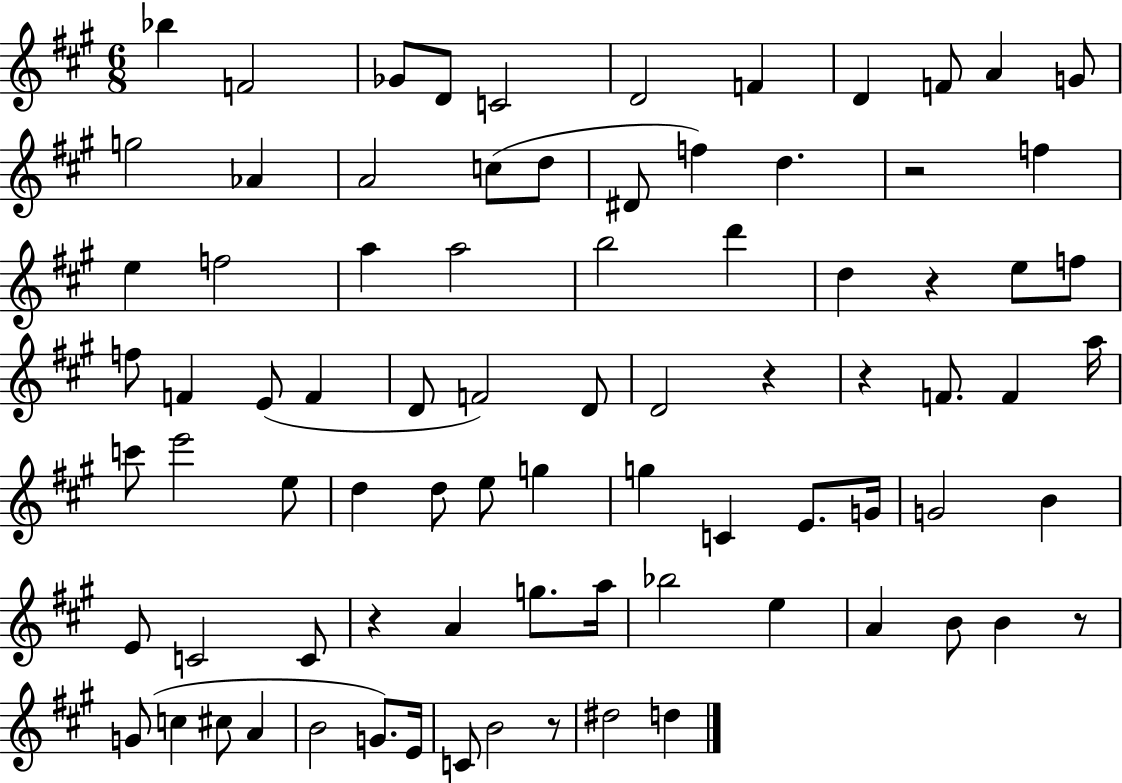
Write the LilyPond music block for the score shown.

{
  \clef treble
  \numericTimeSignature
  \time 6/8
  \key a \major
  bes''4 f'2 | ges'8 d'8 c'2 | d'2 f'4 | d'4 f'8 a'4 g'8 | \break g''2 aes'4 | a'2 c''8( d''8 | dis'8 f''4) d''4. | r2 f''4 | \break e''4 f''2 | a''4 a''2 | b''2 d'''4 | d''4 r4 e''8 f''8 | \break f''8 f'4 e'8( f'4 | d'8 f'2) d'8 | d'2 r4 | r4 f'8. f'4 a''16 | \break c'''8 e'''2 e''8 | d''4 d''8 e''8 g''4 | g''4 c'4 e'8. g'16 | g'2 b'4 | \break e'8 c'2 c'8 | r4 a'4 g''8. a''16 | bes''2 e''4 | a'4 b'8 b'4 r8 | \break g'8( c''4 cis''8 a'4 | b'2 g'8.) e'16 | c'8 b'2 r8 | dis''2 d''4 | \break \bar "|."
}